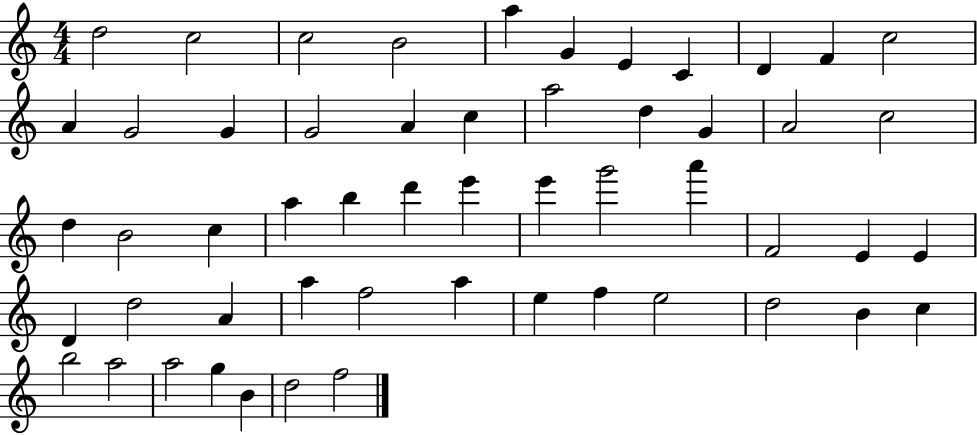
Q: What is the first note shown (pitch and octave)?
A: D5